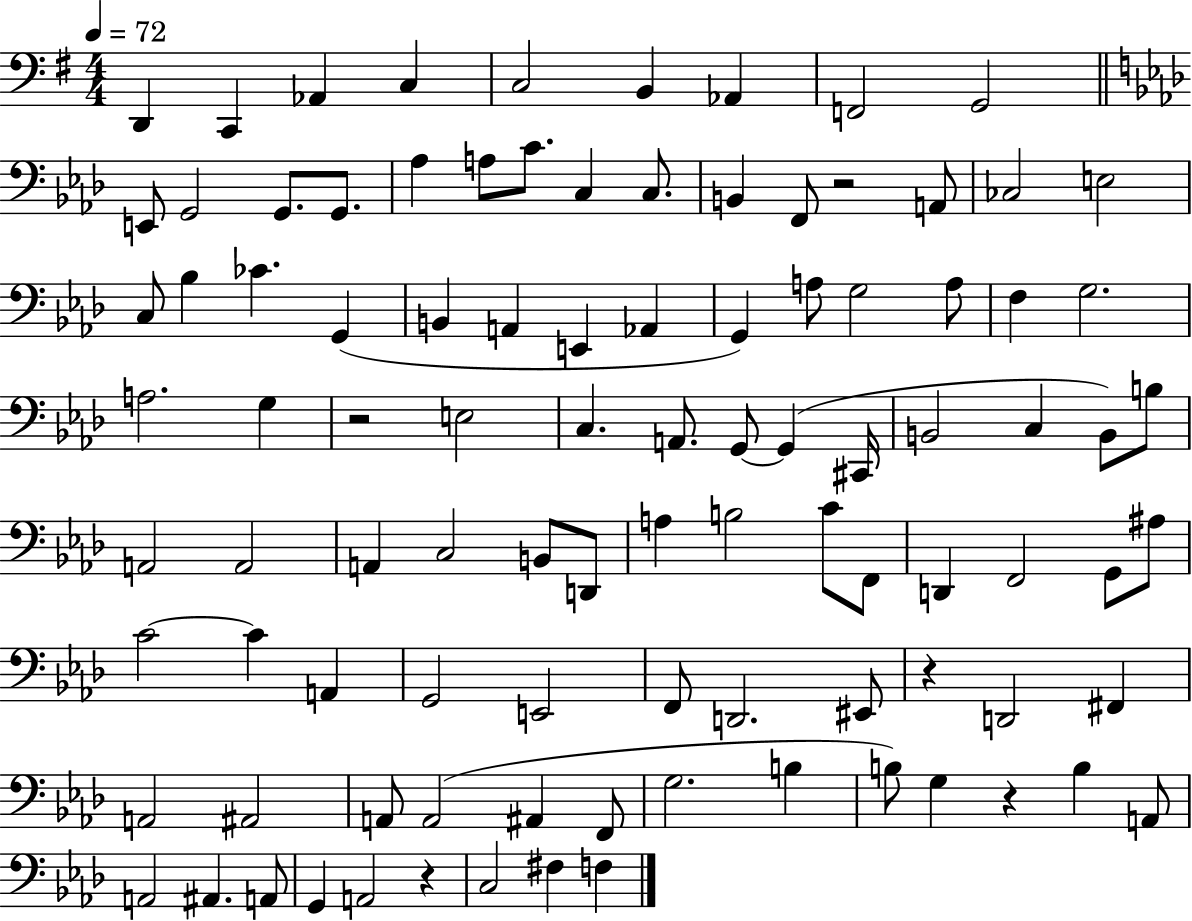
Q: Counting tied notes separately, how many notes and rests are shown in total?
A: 98